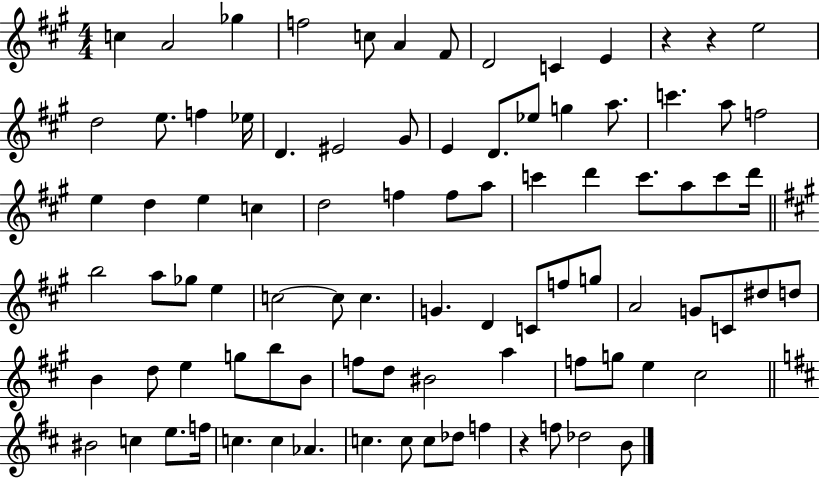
C5/q A4/h Gb5/q F5/h C5/e A4/q F#4/e D4/h C4/q E4/q R/q R/q E5/h D5/h E5/e. F5/q Eb5/s D4/q. E#4/h G#4/e E4/q D4/e. Eb5/e G5/q A5/e. C6/q. A5/e F5/h E5/q D5/q E5/q C5/q D5/h F5/q F5/e A5/e C6/q D6/q C6/e. A5/e C6/e D6/s B5/h A5/e Gb5/e E5/q C5/h C5/e C5/q. G4/q. D4/q C4/e F5/e G5/e A4/h G4/e C4/e D#5/e D5/e B4/q D5/e E5/q G5/e B5/e B4/e F5/e D5/e B#4/h A5/q F5/e G5/e E5/q C#5/h B#4/h C5/q E5/e. F5/s C5/q. C5/q Ab4/q. C5/q. C5/e C5/e Db5/e F5/q R/q F5/e Db5/h B4/e